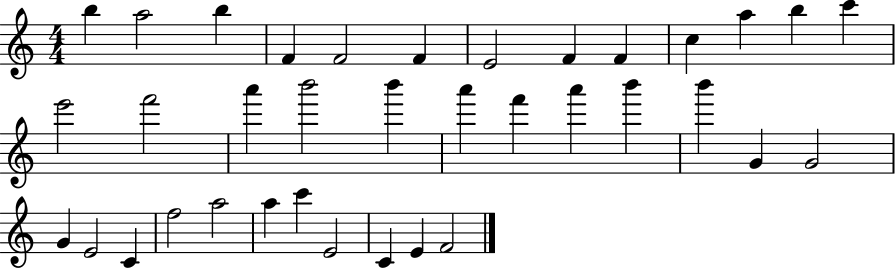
B5/q A5/h B5/q F4/q F4/h F4/q E4/h F4/q F4/q C5/q A5/q B5/q C6/q E6/h F6/h A6/q B6/h B6/q A6/q F6/q A6/q B6/q B6/q G4/q G4/h G4/q E4/h C4/q F5/h A5/h A5/q C6/q E4/h C4/q E4/q F4/h